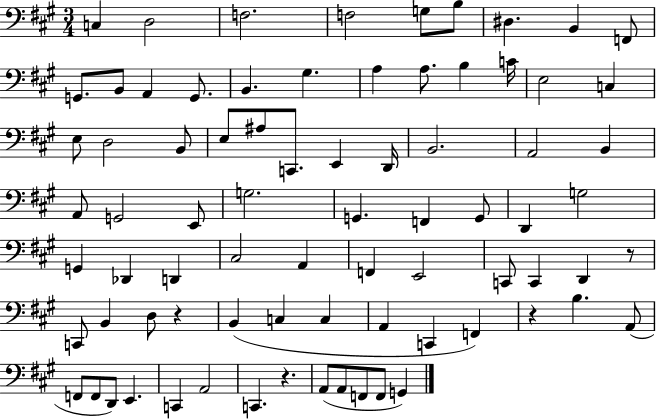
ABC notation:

X:1
T:
M:3/4
L:1/8
K:A clef=bass
=C,2 D,4 | =F,6 | =F,4 =G, B, | ^D,3 B,,2 =F,, |
=G,,3/2 B,, A,,2 =G,,3/2 | B,,3 G,3 | A,2 A,3/2 B,2 =C/2 | E,4 =C,2 |
E, D,4 B,, | E, ^A, =C,,3/2 E,,2 D,,/2 | B,,6 | A,,4 B,,2 |
A,, =G,,4 E,, | =G,6 | =G,,3 =F,,2 =G,, | D,,2 =G,4 |
=G,,2 _D,,2 =D,,2 | C,4 A,,2 | =F,,2 E,,4 | =C,, =C,,2 D,,2 z |
=C,, B,,2 D, z2 | (B,,2 =C,2 =C,2 | A,,2 =C,,2 =F,,2) | z2 B,3 (A,, |
=F,, =F,, D,,) E,,3 | =C,,2 A,,4 | =C,,3 z3 | (A,, A,, =F,, =F,, =G,,2) |]